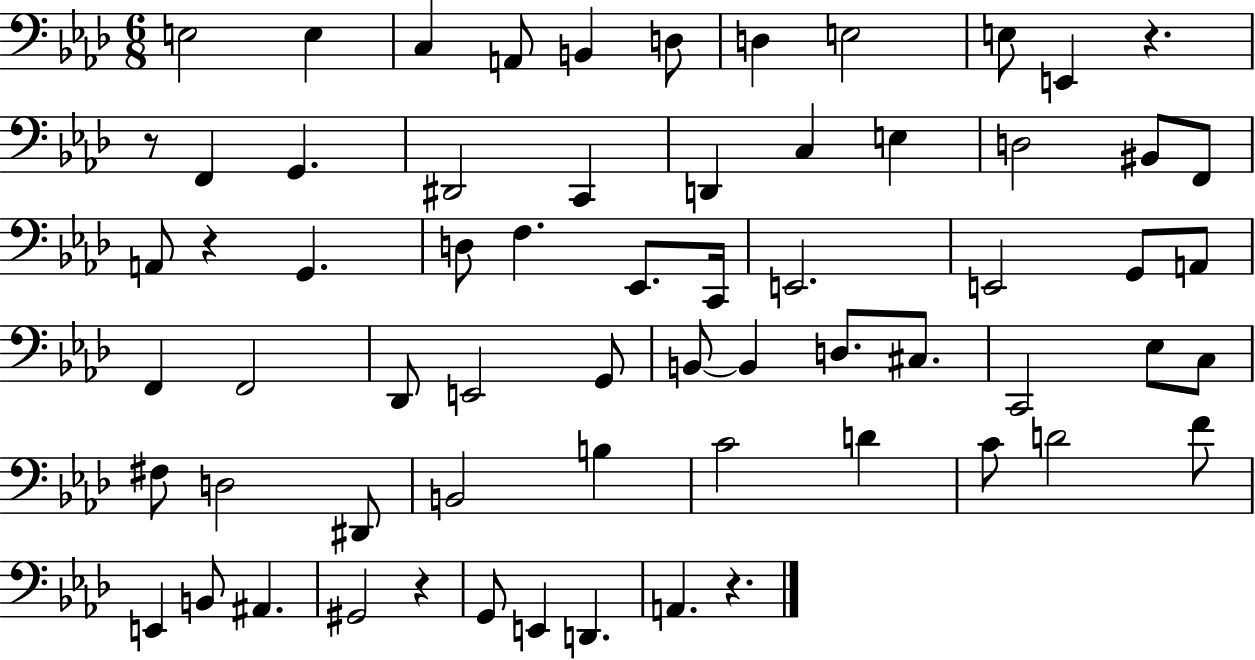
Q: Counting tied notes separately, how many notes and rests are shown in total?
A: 65